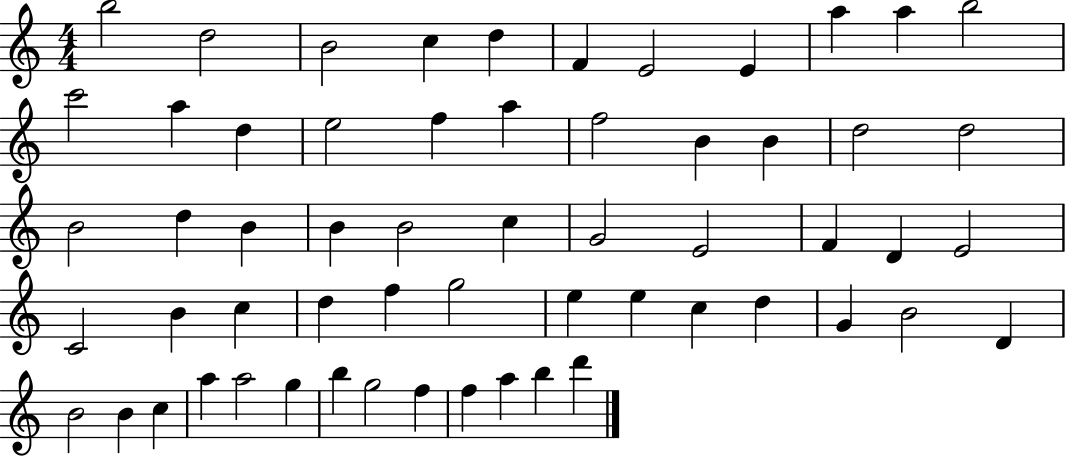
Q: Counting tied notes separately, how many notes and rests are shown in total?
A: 59